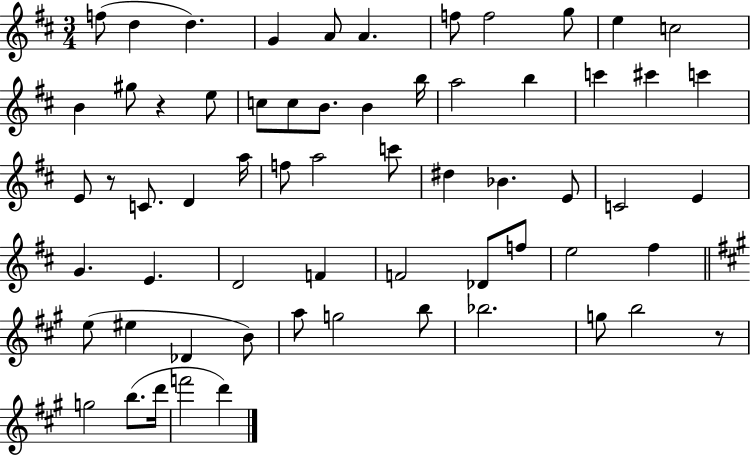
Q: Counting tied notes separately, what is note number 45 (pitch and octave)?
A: F#5